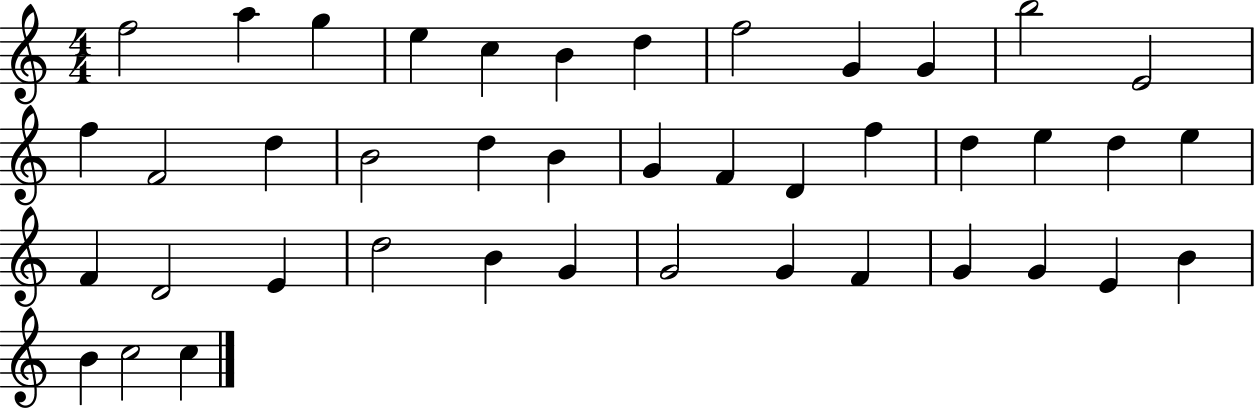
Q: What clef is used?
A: treble